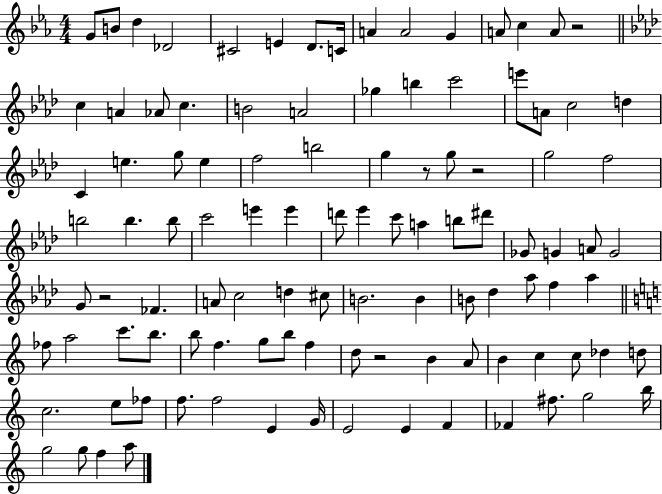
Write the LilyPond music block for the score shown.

{
  \clef treble
  \numericTimeSignature
  \time 4/4
  \key ees \major
  g'8 b'8 d''4 des'2 | cis'2 e'4 d'8. c'16 | a'4 a'2 g'4 | a'8 c''4 a'8 r2 | \break \bar "||" \break \key aes \major c''4 a'4 aes'8 c''4. | b'2 a'2 | ges''4 b''4 c'''2 | e'''8 a'8 c''2 d''4 | \break c'4 e''4. g''8 e''4 | f''2 b''2 | g''4 r8 g''8 r2 | g''2 f''2 | \break b''2 b''4. b''8 | c'''2 e'''4 e'''4 | d'''8 ees'''4 c'''8 a''4 b''8 dis'''8 | ges'8 g'4 a'8 g'2 | \break g'8 r2 fes'4. | a'8 c''2 d''4 cis''8 | b'2. b'4 | b'8 des''4 aes''8 f''4 aes''4 | \break \bar "||" \break \key c \major fes''8 a''2 c'''8. b''8. | b''8 f''4. g''8 b''8 f''4 | d''8 r2 b'4 a'8 | b'4 c''4 c''8 des''4 d''8 | \break c''2. e''8 fes''8 | f''8. f''2 e'4 g'16 | e'2 e'4 f'4 | fes'4 fis''8. g''2 b''16 | \break g''2 g''8 f''4 a''8 | \bar "|."
}